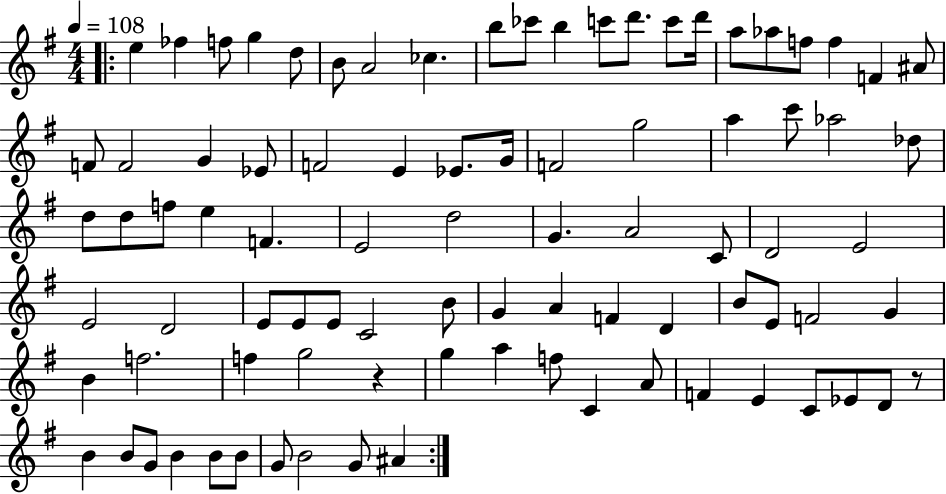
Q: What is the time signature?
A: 4/4